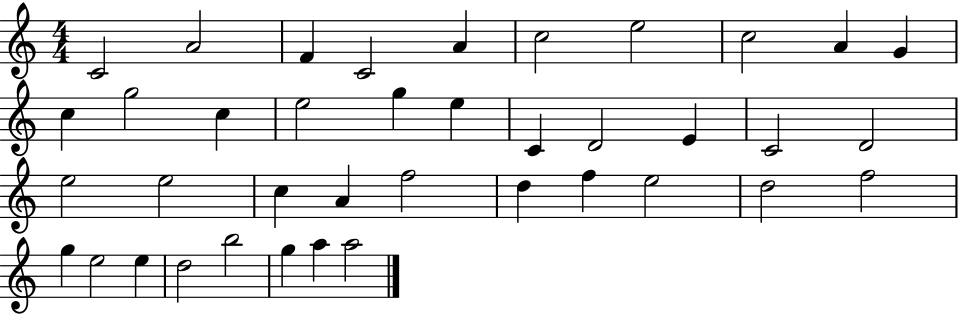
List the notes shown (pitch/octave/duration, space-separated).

C4/h A4/h F4/q C4/h A4/q C5/h E5/h C5/h A4/q G4/q C5/q G5/h C5/q E5/h G5/q E5/q C4/q D4/h E4/q C4/h D4/h E5/h E5/h C5/q A4/q F5/h D5/q F5/q E5/h D5/h F5/h G5/q E5/h E5/q D5/h B5/h G5/q A5/q A5/h